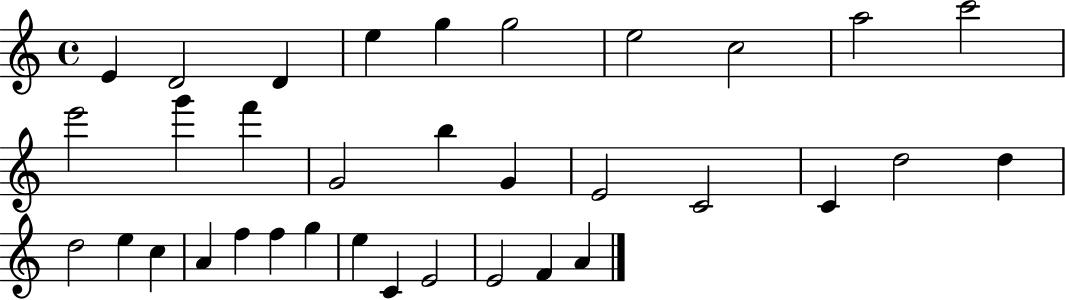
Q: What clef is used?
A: treble